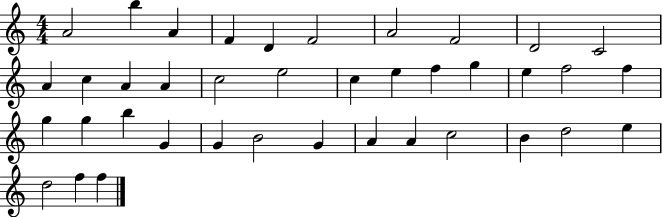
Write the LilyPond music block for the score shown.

{
  \clef treble
  \numericTimeSignature
  \time 4/4
  \key c \major
  a'2 b''4 a'4 | f'4 d'4 f'2 | a'2 f'2 | d'2 c'2 | \break a'4 c''4 a'4 a'4 | c''2 e''2 | c''4 e''4 f''4 g''4 | e''4 f''2 f''4 | \break g''4 g''4 b''4 g'4 | g'4 b'2 g'4 | a'4 a'4 c''2 | b'4 d''2 e''4 | \break d''2 f''4 f''4 | \bar "|."
}